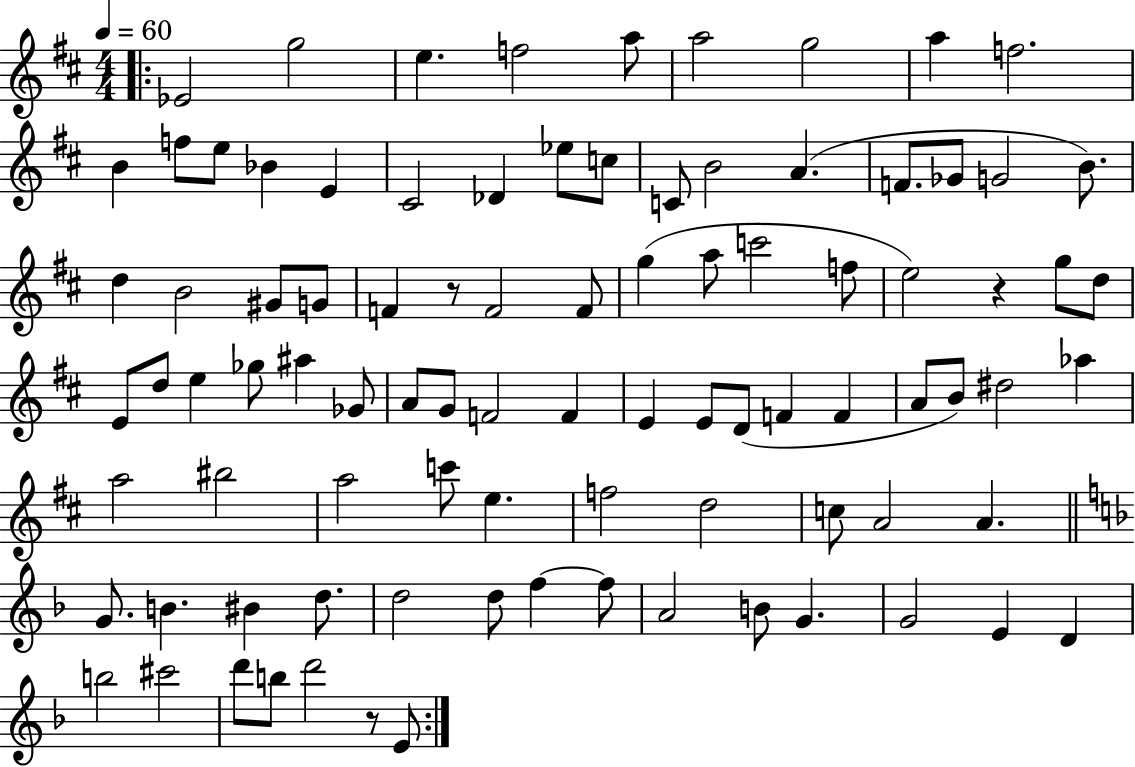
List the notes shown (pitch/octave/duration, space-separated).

Eb4/h G5/h E5/q. F5/h A5/e A5/h G5/h A5/q F5/h. B4/q F5/e E5/e Bb4/q E4/q C#4/h Db4/q Eb5/e C5/e C4/e B4/h A4/q. F4/e. Gb4/e G4/h B4/e. D5/q B4/h G#4/e G4/e F4/q R/e F4/h F4/e G5/q A5/e C6/h F5/e E5/h R/q G5/e D5/e E4/e D5/e E5/q Gb5/e A#5/q Gb4/e A4/e G4/e F4/h F4/q E4/q E4/e D4/e F4/q F4/q A4/e B4/e D#5/h Ab5/q A5/h B#5/h A5/h C6/e E5/q. F5/h D5/h C5/e A4/h A4/q. G4/e. B4/q. B#4/q D5/e. D5/h D5/e F5/q F5/e A4/h B4/e G4/q. G4/h E4/q D4/q B5/h C#6/h D6/e B5/e D6/h R/e E4/e